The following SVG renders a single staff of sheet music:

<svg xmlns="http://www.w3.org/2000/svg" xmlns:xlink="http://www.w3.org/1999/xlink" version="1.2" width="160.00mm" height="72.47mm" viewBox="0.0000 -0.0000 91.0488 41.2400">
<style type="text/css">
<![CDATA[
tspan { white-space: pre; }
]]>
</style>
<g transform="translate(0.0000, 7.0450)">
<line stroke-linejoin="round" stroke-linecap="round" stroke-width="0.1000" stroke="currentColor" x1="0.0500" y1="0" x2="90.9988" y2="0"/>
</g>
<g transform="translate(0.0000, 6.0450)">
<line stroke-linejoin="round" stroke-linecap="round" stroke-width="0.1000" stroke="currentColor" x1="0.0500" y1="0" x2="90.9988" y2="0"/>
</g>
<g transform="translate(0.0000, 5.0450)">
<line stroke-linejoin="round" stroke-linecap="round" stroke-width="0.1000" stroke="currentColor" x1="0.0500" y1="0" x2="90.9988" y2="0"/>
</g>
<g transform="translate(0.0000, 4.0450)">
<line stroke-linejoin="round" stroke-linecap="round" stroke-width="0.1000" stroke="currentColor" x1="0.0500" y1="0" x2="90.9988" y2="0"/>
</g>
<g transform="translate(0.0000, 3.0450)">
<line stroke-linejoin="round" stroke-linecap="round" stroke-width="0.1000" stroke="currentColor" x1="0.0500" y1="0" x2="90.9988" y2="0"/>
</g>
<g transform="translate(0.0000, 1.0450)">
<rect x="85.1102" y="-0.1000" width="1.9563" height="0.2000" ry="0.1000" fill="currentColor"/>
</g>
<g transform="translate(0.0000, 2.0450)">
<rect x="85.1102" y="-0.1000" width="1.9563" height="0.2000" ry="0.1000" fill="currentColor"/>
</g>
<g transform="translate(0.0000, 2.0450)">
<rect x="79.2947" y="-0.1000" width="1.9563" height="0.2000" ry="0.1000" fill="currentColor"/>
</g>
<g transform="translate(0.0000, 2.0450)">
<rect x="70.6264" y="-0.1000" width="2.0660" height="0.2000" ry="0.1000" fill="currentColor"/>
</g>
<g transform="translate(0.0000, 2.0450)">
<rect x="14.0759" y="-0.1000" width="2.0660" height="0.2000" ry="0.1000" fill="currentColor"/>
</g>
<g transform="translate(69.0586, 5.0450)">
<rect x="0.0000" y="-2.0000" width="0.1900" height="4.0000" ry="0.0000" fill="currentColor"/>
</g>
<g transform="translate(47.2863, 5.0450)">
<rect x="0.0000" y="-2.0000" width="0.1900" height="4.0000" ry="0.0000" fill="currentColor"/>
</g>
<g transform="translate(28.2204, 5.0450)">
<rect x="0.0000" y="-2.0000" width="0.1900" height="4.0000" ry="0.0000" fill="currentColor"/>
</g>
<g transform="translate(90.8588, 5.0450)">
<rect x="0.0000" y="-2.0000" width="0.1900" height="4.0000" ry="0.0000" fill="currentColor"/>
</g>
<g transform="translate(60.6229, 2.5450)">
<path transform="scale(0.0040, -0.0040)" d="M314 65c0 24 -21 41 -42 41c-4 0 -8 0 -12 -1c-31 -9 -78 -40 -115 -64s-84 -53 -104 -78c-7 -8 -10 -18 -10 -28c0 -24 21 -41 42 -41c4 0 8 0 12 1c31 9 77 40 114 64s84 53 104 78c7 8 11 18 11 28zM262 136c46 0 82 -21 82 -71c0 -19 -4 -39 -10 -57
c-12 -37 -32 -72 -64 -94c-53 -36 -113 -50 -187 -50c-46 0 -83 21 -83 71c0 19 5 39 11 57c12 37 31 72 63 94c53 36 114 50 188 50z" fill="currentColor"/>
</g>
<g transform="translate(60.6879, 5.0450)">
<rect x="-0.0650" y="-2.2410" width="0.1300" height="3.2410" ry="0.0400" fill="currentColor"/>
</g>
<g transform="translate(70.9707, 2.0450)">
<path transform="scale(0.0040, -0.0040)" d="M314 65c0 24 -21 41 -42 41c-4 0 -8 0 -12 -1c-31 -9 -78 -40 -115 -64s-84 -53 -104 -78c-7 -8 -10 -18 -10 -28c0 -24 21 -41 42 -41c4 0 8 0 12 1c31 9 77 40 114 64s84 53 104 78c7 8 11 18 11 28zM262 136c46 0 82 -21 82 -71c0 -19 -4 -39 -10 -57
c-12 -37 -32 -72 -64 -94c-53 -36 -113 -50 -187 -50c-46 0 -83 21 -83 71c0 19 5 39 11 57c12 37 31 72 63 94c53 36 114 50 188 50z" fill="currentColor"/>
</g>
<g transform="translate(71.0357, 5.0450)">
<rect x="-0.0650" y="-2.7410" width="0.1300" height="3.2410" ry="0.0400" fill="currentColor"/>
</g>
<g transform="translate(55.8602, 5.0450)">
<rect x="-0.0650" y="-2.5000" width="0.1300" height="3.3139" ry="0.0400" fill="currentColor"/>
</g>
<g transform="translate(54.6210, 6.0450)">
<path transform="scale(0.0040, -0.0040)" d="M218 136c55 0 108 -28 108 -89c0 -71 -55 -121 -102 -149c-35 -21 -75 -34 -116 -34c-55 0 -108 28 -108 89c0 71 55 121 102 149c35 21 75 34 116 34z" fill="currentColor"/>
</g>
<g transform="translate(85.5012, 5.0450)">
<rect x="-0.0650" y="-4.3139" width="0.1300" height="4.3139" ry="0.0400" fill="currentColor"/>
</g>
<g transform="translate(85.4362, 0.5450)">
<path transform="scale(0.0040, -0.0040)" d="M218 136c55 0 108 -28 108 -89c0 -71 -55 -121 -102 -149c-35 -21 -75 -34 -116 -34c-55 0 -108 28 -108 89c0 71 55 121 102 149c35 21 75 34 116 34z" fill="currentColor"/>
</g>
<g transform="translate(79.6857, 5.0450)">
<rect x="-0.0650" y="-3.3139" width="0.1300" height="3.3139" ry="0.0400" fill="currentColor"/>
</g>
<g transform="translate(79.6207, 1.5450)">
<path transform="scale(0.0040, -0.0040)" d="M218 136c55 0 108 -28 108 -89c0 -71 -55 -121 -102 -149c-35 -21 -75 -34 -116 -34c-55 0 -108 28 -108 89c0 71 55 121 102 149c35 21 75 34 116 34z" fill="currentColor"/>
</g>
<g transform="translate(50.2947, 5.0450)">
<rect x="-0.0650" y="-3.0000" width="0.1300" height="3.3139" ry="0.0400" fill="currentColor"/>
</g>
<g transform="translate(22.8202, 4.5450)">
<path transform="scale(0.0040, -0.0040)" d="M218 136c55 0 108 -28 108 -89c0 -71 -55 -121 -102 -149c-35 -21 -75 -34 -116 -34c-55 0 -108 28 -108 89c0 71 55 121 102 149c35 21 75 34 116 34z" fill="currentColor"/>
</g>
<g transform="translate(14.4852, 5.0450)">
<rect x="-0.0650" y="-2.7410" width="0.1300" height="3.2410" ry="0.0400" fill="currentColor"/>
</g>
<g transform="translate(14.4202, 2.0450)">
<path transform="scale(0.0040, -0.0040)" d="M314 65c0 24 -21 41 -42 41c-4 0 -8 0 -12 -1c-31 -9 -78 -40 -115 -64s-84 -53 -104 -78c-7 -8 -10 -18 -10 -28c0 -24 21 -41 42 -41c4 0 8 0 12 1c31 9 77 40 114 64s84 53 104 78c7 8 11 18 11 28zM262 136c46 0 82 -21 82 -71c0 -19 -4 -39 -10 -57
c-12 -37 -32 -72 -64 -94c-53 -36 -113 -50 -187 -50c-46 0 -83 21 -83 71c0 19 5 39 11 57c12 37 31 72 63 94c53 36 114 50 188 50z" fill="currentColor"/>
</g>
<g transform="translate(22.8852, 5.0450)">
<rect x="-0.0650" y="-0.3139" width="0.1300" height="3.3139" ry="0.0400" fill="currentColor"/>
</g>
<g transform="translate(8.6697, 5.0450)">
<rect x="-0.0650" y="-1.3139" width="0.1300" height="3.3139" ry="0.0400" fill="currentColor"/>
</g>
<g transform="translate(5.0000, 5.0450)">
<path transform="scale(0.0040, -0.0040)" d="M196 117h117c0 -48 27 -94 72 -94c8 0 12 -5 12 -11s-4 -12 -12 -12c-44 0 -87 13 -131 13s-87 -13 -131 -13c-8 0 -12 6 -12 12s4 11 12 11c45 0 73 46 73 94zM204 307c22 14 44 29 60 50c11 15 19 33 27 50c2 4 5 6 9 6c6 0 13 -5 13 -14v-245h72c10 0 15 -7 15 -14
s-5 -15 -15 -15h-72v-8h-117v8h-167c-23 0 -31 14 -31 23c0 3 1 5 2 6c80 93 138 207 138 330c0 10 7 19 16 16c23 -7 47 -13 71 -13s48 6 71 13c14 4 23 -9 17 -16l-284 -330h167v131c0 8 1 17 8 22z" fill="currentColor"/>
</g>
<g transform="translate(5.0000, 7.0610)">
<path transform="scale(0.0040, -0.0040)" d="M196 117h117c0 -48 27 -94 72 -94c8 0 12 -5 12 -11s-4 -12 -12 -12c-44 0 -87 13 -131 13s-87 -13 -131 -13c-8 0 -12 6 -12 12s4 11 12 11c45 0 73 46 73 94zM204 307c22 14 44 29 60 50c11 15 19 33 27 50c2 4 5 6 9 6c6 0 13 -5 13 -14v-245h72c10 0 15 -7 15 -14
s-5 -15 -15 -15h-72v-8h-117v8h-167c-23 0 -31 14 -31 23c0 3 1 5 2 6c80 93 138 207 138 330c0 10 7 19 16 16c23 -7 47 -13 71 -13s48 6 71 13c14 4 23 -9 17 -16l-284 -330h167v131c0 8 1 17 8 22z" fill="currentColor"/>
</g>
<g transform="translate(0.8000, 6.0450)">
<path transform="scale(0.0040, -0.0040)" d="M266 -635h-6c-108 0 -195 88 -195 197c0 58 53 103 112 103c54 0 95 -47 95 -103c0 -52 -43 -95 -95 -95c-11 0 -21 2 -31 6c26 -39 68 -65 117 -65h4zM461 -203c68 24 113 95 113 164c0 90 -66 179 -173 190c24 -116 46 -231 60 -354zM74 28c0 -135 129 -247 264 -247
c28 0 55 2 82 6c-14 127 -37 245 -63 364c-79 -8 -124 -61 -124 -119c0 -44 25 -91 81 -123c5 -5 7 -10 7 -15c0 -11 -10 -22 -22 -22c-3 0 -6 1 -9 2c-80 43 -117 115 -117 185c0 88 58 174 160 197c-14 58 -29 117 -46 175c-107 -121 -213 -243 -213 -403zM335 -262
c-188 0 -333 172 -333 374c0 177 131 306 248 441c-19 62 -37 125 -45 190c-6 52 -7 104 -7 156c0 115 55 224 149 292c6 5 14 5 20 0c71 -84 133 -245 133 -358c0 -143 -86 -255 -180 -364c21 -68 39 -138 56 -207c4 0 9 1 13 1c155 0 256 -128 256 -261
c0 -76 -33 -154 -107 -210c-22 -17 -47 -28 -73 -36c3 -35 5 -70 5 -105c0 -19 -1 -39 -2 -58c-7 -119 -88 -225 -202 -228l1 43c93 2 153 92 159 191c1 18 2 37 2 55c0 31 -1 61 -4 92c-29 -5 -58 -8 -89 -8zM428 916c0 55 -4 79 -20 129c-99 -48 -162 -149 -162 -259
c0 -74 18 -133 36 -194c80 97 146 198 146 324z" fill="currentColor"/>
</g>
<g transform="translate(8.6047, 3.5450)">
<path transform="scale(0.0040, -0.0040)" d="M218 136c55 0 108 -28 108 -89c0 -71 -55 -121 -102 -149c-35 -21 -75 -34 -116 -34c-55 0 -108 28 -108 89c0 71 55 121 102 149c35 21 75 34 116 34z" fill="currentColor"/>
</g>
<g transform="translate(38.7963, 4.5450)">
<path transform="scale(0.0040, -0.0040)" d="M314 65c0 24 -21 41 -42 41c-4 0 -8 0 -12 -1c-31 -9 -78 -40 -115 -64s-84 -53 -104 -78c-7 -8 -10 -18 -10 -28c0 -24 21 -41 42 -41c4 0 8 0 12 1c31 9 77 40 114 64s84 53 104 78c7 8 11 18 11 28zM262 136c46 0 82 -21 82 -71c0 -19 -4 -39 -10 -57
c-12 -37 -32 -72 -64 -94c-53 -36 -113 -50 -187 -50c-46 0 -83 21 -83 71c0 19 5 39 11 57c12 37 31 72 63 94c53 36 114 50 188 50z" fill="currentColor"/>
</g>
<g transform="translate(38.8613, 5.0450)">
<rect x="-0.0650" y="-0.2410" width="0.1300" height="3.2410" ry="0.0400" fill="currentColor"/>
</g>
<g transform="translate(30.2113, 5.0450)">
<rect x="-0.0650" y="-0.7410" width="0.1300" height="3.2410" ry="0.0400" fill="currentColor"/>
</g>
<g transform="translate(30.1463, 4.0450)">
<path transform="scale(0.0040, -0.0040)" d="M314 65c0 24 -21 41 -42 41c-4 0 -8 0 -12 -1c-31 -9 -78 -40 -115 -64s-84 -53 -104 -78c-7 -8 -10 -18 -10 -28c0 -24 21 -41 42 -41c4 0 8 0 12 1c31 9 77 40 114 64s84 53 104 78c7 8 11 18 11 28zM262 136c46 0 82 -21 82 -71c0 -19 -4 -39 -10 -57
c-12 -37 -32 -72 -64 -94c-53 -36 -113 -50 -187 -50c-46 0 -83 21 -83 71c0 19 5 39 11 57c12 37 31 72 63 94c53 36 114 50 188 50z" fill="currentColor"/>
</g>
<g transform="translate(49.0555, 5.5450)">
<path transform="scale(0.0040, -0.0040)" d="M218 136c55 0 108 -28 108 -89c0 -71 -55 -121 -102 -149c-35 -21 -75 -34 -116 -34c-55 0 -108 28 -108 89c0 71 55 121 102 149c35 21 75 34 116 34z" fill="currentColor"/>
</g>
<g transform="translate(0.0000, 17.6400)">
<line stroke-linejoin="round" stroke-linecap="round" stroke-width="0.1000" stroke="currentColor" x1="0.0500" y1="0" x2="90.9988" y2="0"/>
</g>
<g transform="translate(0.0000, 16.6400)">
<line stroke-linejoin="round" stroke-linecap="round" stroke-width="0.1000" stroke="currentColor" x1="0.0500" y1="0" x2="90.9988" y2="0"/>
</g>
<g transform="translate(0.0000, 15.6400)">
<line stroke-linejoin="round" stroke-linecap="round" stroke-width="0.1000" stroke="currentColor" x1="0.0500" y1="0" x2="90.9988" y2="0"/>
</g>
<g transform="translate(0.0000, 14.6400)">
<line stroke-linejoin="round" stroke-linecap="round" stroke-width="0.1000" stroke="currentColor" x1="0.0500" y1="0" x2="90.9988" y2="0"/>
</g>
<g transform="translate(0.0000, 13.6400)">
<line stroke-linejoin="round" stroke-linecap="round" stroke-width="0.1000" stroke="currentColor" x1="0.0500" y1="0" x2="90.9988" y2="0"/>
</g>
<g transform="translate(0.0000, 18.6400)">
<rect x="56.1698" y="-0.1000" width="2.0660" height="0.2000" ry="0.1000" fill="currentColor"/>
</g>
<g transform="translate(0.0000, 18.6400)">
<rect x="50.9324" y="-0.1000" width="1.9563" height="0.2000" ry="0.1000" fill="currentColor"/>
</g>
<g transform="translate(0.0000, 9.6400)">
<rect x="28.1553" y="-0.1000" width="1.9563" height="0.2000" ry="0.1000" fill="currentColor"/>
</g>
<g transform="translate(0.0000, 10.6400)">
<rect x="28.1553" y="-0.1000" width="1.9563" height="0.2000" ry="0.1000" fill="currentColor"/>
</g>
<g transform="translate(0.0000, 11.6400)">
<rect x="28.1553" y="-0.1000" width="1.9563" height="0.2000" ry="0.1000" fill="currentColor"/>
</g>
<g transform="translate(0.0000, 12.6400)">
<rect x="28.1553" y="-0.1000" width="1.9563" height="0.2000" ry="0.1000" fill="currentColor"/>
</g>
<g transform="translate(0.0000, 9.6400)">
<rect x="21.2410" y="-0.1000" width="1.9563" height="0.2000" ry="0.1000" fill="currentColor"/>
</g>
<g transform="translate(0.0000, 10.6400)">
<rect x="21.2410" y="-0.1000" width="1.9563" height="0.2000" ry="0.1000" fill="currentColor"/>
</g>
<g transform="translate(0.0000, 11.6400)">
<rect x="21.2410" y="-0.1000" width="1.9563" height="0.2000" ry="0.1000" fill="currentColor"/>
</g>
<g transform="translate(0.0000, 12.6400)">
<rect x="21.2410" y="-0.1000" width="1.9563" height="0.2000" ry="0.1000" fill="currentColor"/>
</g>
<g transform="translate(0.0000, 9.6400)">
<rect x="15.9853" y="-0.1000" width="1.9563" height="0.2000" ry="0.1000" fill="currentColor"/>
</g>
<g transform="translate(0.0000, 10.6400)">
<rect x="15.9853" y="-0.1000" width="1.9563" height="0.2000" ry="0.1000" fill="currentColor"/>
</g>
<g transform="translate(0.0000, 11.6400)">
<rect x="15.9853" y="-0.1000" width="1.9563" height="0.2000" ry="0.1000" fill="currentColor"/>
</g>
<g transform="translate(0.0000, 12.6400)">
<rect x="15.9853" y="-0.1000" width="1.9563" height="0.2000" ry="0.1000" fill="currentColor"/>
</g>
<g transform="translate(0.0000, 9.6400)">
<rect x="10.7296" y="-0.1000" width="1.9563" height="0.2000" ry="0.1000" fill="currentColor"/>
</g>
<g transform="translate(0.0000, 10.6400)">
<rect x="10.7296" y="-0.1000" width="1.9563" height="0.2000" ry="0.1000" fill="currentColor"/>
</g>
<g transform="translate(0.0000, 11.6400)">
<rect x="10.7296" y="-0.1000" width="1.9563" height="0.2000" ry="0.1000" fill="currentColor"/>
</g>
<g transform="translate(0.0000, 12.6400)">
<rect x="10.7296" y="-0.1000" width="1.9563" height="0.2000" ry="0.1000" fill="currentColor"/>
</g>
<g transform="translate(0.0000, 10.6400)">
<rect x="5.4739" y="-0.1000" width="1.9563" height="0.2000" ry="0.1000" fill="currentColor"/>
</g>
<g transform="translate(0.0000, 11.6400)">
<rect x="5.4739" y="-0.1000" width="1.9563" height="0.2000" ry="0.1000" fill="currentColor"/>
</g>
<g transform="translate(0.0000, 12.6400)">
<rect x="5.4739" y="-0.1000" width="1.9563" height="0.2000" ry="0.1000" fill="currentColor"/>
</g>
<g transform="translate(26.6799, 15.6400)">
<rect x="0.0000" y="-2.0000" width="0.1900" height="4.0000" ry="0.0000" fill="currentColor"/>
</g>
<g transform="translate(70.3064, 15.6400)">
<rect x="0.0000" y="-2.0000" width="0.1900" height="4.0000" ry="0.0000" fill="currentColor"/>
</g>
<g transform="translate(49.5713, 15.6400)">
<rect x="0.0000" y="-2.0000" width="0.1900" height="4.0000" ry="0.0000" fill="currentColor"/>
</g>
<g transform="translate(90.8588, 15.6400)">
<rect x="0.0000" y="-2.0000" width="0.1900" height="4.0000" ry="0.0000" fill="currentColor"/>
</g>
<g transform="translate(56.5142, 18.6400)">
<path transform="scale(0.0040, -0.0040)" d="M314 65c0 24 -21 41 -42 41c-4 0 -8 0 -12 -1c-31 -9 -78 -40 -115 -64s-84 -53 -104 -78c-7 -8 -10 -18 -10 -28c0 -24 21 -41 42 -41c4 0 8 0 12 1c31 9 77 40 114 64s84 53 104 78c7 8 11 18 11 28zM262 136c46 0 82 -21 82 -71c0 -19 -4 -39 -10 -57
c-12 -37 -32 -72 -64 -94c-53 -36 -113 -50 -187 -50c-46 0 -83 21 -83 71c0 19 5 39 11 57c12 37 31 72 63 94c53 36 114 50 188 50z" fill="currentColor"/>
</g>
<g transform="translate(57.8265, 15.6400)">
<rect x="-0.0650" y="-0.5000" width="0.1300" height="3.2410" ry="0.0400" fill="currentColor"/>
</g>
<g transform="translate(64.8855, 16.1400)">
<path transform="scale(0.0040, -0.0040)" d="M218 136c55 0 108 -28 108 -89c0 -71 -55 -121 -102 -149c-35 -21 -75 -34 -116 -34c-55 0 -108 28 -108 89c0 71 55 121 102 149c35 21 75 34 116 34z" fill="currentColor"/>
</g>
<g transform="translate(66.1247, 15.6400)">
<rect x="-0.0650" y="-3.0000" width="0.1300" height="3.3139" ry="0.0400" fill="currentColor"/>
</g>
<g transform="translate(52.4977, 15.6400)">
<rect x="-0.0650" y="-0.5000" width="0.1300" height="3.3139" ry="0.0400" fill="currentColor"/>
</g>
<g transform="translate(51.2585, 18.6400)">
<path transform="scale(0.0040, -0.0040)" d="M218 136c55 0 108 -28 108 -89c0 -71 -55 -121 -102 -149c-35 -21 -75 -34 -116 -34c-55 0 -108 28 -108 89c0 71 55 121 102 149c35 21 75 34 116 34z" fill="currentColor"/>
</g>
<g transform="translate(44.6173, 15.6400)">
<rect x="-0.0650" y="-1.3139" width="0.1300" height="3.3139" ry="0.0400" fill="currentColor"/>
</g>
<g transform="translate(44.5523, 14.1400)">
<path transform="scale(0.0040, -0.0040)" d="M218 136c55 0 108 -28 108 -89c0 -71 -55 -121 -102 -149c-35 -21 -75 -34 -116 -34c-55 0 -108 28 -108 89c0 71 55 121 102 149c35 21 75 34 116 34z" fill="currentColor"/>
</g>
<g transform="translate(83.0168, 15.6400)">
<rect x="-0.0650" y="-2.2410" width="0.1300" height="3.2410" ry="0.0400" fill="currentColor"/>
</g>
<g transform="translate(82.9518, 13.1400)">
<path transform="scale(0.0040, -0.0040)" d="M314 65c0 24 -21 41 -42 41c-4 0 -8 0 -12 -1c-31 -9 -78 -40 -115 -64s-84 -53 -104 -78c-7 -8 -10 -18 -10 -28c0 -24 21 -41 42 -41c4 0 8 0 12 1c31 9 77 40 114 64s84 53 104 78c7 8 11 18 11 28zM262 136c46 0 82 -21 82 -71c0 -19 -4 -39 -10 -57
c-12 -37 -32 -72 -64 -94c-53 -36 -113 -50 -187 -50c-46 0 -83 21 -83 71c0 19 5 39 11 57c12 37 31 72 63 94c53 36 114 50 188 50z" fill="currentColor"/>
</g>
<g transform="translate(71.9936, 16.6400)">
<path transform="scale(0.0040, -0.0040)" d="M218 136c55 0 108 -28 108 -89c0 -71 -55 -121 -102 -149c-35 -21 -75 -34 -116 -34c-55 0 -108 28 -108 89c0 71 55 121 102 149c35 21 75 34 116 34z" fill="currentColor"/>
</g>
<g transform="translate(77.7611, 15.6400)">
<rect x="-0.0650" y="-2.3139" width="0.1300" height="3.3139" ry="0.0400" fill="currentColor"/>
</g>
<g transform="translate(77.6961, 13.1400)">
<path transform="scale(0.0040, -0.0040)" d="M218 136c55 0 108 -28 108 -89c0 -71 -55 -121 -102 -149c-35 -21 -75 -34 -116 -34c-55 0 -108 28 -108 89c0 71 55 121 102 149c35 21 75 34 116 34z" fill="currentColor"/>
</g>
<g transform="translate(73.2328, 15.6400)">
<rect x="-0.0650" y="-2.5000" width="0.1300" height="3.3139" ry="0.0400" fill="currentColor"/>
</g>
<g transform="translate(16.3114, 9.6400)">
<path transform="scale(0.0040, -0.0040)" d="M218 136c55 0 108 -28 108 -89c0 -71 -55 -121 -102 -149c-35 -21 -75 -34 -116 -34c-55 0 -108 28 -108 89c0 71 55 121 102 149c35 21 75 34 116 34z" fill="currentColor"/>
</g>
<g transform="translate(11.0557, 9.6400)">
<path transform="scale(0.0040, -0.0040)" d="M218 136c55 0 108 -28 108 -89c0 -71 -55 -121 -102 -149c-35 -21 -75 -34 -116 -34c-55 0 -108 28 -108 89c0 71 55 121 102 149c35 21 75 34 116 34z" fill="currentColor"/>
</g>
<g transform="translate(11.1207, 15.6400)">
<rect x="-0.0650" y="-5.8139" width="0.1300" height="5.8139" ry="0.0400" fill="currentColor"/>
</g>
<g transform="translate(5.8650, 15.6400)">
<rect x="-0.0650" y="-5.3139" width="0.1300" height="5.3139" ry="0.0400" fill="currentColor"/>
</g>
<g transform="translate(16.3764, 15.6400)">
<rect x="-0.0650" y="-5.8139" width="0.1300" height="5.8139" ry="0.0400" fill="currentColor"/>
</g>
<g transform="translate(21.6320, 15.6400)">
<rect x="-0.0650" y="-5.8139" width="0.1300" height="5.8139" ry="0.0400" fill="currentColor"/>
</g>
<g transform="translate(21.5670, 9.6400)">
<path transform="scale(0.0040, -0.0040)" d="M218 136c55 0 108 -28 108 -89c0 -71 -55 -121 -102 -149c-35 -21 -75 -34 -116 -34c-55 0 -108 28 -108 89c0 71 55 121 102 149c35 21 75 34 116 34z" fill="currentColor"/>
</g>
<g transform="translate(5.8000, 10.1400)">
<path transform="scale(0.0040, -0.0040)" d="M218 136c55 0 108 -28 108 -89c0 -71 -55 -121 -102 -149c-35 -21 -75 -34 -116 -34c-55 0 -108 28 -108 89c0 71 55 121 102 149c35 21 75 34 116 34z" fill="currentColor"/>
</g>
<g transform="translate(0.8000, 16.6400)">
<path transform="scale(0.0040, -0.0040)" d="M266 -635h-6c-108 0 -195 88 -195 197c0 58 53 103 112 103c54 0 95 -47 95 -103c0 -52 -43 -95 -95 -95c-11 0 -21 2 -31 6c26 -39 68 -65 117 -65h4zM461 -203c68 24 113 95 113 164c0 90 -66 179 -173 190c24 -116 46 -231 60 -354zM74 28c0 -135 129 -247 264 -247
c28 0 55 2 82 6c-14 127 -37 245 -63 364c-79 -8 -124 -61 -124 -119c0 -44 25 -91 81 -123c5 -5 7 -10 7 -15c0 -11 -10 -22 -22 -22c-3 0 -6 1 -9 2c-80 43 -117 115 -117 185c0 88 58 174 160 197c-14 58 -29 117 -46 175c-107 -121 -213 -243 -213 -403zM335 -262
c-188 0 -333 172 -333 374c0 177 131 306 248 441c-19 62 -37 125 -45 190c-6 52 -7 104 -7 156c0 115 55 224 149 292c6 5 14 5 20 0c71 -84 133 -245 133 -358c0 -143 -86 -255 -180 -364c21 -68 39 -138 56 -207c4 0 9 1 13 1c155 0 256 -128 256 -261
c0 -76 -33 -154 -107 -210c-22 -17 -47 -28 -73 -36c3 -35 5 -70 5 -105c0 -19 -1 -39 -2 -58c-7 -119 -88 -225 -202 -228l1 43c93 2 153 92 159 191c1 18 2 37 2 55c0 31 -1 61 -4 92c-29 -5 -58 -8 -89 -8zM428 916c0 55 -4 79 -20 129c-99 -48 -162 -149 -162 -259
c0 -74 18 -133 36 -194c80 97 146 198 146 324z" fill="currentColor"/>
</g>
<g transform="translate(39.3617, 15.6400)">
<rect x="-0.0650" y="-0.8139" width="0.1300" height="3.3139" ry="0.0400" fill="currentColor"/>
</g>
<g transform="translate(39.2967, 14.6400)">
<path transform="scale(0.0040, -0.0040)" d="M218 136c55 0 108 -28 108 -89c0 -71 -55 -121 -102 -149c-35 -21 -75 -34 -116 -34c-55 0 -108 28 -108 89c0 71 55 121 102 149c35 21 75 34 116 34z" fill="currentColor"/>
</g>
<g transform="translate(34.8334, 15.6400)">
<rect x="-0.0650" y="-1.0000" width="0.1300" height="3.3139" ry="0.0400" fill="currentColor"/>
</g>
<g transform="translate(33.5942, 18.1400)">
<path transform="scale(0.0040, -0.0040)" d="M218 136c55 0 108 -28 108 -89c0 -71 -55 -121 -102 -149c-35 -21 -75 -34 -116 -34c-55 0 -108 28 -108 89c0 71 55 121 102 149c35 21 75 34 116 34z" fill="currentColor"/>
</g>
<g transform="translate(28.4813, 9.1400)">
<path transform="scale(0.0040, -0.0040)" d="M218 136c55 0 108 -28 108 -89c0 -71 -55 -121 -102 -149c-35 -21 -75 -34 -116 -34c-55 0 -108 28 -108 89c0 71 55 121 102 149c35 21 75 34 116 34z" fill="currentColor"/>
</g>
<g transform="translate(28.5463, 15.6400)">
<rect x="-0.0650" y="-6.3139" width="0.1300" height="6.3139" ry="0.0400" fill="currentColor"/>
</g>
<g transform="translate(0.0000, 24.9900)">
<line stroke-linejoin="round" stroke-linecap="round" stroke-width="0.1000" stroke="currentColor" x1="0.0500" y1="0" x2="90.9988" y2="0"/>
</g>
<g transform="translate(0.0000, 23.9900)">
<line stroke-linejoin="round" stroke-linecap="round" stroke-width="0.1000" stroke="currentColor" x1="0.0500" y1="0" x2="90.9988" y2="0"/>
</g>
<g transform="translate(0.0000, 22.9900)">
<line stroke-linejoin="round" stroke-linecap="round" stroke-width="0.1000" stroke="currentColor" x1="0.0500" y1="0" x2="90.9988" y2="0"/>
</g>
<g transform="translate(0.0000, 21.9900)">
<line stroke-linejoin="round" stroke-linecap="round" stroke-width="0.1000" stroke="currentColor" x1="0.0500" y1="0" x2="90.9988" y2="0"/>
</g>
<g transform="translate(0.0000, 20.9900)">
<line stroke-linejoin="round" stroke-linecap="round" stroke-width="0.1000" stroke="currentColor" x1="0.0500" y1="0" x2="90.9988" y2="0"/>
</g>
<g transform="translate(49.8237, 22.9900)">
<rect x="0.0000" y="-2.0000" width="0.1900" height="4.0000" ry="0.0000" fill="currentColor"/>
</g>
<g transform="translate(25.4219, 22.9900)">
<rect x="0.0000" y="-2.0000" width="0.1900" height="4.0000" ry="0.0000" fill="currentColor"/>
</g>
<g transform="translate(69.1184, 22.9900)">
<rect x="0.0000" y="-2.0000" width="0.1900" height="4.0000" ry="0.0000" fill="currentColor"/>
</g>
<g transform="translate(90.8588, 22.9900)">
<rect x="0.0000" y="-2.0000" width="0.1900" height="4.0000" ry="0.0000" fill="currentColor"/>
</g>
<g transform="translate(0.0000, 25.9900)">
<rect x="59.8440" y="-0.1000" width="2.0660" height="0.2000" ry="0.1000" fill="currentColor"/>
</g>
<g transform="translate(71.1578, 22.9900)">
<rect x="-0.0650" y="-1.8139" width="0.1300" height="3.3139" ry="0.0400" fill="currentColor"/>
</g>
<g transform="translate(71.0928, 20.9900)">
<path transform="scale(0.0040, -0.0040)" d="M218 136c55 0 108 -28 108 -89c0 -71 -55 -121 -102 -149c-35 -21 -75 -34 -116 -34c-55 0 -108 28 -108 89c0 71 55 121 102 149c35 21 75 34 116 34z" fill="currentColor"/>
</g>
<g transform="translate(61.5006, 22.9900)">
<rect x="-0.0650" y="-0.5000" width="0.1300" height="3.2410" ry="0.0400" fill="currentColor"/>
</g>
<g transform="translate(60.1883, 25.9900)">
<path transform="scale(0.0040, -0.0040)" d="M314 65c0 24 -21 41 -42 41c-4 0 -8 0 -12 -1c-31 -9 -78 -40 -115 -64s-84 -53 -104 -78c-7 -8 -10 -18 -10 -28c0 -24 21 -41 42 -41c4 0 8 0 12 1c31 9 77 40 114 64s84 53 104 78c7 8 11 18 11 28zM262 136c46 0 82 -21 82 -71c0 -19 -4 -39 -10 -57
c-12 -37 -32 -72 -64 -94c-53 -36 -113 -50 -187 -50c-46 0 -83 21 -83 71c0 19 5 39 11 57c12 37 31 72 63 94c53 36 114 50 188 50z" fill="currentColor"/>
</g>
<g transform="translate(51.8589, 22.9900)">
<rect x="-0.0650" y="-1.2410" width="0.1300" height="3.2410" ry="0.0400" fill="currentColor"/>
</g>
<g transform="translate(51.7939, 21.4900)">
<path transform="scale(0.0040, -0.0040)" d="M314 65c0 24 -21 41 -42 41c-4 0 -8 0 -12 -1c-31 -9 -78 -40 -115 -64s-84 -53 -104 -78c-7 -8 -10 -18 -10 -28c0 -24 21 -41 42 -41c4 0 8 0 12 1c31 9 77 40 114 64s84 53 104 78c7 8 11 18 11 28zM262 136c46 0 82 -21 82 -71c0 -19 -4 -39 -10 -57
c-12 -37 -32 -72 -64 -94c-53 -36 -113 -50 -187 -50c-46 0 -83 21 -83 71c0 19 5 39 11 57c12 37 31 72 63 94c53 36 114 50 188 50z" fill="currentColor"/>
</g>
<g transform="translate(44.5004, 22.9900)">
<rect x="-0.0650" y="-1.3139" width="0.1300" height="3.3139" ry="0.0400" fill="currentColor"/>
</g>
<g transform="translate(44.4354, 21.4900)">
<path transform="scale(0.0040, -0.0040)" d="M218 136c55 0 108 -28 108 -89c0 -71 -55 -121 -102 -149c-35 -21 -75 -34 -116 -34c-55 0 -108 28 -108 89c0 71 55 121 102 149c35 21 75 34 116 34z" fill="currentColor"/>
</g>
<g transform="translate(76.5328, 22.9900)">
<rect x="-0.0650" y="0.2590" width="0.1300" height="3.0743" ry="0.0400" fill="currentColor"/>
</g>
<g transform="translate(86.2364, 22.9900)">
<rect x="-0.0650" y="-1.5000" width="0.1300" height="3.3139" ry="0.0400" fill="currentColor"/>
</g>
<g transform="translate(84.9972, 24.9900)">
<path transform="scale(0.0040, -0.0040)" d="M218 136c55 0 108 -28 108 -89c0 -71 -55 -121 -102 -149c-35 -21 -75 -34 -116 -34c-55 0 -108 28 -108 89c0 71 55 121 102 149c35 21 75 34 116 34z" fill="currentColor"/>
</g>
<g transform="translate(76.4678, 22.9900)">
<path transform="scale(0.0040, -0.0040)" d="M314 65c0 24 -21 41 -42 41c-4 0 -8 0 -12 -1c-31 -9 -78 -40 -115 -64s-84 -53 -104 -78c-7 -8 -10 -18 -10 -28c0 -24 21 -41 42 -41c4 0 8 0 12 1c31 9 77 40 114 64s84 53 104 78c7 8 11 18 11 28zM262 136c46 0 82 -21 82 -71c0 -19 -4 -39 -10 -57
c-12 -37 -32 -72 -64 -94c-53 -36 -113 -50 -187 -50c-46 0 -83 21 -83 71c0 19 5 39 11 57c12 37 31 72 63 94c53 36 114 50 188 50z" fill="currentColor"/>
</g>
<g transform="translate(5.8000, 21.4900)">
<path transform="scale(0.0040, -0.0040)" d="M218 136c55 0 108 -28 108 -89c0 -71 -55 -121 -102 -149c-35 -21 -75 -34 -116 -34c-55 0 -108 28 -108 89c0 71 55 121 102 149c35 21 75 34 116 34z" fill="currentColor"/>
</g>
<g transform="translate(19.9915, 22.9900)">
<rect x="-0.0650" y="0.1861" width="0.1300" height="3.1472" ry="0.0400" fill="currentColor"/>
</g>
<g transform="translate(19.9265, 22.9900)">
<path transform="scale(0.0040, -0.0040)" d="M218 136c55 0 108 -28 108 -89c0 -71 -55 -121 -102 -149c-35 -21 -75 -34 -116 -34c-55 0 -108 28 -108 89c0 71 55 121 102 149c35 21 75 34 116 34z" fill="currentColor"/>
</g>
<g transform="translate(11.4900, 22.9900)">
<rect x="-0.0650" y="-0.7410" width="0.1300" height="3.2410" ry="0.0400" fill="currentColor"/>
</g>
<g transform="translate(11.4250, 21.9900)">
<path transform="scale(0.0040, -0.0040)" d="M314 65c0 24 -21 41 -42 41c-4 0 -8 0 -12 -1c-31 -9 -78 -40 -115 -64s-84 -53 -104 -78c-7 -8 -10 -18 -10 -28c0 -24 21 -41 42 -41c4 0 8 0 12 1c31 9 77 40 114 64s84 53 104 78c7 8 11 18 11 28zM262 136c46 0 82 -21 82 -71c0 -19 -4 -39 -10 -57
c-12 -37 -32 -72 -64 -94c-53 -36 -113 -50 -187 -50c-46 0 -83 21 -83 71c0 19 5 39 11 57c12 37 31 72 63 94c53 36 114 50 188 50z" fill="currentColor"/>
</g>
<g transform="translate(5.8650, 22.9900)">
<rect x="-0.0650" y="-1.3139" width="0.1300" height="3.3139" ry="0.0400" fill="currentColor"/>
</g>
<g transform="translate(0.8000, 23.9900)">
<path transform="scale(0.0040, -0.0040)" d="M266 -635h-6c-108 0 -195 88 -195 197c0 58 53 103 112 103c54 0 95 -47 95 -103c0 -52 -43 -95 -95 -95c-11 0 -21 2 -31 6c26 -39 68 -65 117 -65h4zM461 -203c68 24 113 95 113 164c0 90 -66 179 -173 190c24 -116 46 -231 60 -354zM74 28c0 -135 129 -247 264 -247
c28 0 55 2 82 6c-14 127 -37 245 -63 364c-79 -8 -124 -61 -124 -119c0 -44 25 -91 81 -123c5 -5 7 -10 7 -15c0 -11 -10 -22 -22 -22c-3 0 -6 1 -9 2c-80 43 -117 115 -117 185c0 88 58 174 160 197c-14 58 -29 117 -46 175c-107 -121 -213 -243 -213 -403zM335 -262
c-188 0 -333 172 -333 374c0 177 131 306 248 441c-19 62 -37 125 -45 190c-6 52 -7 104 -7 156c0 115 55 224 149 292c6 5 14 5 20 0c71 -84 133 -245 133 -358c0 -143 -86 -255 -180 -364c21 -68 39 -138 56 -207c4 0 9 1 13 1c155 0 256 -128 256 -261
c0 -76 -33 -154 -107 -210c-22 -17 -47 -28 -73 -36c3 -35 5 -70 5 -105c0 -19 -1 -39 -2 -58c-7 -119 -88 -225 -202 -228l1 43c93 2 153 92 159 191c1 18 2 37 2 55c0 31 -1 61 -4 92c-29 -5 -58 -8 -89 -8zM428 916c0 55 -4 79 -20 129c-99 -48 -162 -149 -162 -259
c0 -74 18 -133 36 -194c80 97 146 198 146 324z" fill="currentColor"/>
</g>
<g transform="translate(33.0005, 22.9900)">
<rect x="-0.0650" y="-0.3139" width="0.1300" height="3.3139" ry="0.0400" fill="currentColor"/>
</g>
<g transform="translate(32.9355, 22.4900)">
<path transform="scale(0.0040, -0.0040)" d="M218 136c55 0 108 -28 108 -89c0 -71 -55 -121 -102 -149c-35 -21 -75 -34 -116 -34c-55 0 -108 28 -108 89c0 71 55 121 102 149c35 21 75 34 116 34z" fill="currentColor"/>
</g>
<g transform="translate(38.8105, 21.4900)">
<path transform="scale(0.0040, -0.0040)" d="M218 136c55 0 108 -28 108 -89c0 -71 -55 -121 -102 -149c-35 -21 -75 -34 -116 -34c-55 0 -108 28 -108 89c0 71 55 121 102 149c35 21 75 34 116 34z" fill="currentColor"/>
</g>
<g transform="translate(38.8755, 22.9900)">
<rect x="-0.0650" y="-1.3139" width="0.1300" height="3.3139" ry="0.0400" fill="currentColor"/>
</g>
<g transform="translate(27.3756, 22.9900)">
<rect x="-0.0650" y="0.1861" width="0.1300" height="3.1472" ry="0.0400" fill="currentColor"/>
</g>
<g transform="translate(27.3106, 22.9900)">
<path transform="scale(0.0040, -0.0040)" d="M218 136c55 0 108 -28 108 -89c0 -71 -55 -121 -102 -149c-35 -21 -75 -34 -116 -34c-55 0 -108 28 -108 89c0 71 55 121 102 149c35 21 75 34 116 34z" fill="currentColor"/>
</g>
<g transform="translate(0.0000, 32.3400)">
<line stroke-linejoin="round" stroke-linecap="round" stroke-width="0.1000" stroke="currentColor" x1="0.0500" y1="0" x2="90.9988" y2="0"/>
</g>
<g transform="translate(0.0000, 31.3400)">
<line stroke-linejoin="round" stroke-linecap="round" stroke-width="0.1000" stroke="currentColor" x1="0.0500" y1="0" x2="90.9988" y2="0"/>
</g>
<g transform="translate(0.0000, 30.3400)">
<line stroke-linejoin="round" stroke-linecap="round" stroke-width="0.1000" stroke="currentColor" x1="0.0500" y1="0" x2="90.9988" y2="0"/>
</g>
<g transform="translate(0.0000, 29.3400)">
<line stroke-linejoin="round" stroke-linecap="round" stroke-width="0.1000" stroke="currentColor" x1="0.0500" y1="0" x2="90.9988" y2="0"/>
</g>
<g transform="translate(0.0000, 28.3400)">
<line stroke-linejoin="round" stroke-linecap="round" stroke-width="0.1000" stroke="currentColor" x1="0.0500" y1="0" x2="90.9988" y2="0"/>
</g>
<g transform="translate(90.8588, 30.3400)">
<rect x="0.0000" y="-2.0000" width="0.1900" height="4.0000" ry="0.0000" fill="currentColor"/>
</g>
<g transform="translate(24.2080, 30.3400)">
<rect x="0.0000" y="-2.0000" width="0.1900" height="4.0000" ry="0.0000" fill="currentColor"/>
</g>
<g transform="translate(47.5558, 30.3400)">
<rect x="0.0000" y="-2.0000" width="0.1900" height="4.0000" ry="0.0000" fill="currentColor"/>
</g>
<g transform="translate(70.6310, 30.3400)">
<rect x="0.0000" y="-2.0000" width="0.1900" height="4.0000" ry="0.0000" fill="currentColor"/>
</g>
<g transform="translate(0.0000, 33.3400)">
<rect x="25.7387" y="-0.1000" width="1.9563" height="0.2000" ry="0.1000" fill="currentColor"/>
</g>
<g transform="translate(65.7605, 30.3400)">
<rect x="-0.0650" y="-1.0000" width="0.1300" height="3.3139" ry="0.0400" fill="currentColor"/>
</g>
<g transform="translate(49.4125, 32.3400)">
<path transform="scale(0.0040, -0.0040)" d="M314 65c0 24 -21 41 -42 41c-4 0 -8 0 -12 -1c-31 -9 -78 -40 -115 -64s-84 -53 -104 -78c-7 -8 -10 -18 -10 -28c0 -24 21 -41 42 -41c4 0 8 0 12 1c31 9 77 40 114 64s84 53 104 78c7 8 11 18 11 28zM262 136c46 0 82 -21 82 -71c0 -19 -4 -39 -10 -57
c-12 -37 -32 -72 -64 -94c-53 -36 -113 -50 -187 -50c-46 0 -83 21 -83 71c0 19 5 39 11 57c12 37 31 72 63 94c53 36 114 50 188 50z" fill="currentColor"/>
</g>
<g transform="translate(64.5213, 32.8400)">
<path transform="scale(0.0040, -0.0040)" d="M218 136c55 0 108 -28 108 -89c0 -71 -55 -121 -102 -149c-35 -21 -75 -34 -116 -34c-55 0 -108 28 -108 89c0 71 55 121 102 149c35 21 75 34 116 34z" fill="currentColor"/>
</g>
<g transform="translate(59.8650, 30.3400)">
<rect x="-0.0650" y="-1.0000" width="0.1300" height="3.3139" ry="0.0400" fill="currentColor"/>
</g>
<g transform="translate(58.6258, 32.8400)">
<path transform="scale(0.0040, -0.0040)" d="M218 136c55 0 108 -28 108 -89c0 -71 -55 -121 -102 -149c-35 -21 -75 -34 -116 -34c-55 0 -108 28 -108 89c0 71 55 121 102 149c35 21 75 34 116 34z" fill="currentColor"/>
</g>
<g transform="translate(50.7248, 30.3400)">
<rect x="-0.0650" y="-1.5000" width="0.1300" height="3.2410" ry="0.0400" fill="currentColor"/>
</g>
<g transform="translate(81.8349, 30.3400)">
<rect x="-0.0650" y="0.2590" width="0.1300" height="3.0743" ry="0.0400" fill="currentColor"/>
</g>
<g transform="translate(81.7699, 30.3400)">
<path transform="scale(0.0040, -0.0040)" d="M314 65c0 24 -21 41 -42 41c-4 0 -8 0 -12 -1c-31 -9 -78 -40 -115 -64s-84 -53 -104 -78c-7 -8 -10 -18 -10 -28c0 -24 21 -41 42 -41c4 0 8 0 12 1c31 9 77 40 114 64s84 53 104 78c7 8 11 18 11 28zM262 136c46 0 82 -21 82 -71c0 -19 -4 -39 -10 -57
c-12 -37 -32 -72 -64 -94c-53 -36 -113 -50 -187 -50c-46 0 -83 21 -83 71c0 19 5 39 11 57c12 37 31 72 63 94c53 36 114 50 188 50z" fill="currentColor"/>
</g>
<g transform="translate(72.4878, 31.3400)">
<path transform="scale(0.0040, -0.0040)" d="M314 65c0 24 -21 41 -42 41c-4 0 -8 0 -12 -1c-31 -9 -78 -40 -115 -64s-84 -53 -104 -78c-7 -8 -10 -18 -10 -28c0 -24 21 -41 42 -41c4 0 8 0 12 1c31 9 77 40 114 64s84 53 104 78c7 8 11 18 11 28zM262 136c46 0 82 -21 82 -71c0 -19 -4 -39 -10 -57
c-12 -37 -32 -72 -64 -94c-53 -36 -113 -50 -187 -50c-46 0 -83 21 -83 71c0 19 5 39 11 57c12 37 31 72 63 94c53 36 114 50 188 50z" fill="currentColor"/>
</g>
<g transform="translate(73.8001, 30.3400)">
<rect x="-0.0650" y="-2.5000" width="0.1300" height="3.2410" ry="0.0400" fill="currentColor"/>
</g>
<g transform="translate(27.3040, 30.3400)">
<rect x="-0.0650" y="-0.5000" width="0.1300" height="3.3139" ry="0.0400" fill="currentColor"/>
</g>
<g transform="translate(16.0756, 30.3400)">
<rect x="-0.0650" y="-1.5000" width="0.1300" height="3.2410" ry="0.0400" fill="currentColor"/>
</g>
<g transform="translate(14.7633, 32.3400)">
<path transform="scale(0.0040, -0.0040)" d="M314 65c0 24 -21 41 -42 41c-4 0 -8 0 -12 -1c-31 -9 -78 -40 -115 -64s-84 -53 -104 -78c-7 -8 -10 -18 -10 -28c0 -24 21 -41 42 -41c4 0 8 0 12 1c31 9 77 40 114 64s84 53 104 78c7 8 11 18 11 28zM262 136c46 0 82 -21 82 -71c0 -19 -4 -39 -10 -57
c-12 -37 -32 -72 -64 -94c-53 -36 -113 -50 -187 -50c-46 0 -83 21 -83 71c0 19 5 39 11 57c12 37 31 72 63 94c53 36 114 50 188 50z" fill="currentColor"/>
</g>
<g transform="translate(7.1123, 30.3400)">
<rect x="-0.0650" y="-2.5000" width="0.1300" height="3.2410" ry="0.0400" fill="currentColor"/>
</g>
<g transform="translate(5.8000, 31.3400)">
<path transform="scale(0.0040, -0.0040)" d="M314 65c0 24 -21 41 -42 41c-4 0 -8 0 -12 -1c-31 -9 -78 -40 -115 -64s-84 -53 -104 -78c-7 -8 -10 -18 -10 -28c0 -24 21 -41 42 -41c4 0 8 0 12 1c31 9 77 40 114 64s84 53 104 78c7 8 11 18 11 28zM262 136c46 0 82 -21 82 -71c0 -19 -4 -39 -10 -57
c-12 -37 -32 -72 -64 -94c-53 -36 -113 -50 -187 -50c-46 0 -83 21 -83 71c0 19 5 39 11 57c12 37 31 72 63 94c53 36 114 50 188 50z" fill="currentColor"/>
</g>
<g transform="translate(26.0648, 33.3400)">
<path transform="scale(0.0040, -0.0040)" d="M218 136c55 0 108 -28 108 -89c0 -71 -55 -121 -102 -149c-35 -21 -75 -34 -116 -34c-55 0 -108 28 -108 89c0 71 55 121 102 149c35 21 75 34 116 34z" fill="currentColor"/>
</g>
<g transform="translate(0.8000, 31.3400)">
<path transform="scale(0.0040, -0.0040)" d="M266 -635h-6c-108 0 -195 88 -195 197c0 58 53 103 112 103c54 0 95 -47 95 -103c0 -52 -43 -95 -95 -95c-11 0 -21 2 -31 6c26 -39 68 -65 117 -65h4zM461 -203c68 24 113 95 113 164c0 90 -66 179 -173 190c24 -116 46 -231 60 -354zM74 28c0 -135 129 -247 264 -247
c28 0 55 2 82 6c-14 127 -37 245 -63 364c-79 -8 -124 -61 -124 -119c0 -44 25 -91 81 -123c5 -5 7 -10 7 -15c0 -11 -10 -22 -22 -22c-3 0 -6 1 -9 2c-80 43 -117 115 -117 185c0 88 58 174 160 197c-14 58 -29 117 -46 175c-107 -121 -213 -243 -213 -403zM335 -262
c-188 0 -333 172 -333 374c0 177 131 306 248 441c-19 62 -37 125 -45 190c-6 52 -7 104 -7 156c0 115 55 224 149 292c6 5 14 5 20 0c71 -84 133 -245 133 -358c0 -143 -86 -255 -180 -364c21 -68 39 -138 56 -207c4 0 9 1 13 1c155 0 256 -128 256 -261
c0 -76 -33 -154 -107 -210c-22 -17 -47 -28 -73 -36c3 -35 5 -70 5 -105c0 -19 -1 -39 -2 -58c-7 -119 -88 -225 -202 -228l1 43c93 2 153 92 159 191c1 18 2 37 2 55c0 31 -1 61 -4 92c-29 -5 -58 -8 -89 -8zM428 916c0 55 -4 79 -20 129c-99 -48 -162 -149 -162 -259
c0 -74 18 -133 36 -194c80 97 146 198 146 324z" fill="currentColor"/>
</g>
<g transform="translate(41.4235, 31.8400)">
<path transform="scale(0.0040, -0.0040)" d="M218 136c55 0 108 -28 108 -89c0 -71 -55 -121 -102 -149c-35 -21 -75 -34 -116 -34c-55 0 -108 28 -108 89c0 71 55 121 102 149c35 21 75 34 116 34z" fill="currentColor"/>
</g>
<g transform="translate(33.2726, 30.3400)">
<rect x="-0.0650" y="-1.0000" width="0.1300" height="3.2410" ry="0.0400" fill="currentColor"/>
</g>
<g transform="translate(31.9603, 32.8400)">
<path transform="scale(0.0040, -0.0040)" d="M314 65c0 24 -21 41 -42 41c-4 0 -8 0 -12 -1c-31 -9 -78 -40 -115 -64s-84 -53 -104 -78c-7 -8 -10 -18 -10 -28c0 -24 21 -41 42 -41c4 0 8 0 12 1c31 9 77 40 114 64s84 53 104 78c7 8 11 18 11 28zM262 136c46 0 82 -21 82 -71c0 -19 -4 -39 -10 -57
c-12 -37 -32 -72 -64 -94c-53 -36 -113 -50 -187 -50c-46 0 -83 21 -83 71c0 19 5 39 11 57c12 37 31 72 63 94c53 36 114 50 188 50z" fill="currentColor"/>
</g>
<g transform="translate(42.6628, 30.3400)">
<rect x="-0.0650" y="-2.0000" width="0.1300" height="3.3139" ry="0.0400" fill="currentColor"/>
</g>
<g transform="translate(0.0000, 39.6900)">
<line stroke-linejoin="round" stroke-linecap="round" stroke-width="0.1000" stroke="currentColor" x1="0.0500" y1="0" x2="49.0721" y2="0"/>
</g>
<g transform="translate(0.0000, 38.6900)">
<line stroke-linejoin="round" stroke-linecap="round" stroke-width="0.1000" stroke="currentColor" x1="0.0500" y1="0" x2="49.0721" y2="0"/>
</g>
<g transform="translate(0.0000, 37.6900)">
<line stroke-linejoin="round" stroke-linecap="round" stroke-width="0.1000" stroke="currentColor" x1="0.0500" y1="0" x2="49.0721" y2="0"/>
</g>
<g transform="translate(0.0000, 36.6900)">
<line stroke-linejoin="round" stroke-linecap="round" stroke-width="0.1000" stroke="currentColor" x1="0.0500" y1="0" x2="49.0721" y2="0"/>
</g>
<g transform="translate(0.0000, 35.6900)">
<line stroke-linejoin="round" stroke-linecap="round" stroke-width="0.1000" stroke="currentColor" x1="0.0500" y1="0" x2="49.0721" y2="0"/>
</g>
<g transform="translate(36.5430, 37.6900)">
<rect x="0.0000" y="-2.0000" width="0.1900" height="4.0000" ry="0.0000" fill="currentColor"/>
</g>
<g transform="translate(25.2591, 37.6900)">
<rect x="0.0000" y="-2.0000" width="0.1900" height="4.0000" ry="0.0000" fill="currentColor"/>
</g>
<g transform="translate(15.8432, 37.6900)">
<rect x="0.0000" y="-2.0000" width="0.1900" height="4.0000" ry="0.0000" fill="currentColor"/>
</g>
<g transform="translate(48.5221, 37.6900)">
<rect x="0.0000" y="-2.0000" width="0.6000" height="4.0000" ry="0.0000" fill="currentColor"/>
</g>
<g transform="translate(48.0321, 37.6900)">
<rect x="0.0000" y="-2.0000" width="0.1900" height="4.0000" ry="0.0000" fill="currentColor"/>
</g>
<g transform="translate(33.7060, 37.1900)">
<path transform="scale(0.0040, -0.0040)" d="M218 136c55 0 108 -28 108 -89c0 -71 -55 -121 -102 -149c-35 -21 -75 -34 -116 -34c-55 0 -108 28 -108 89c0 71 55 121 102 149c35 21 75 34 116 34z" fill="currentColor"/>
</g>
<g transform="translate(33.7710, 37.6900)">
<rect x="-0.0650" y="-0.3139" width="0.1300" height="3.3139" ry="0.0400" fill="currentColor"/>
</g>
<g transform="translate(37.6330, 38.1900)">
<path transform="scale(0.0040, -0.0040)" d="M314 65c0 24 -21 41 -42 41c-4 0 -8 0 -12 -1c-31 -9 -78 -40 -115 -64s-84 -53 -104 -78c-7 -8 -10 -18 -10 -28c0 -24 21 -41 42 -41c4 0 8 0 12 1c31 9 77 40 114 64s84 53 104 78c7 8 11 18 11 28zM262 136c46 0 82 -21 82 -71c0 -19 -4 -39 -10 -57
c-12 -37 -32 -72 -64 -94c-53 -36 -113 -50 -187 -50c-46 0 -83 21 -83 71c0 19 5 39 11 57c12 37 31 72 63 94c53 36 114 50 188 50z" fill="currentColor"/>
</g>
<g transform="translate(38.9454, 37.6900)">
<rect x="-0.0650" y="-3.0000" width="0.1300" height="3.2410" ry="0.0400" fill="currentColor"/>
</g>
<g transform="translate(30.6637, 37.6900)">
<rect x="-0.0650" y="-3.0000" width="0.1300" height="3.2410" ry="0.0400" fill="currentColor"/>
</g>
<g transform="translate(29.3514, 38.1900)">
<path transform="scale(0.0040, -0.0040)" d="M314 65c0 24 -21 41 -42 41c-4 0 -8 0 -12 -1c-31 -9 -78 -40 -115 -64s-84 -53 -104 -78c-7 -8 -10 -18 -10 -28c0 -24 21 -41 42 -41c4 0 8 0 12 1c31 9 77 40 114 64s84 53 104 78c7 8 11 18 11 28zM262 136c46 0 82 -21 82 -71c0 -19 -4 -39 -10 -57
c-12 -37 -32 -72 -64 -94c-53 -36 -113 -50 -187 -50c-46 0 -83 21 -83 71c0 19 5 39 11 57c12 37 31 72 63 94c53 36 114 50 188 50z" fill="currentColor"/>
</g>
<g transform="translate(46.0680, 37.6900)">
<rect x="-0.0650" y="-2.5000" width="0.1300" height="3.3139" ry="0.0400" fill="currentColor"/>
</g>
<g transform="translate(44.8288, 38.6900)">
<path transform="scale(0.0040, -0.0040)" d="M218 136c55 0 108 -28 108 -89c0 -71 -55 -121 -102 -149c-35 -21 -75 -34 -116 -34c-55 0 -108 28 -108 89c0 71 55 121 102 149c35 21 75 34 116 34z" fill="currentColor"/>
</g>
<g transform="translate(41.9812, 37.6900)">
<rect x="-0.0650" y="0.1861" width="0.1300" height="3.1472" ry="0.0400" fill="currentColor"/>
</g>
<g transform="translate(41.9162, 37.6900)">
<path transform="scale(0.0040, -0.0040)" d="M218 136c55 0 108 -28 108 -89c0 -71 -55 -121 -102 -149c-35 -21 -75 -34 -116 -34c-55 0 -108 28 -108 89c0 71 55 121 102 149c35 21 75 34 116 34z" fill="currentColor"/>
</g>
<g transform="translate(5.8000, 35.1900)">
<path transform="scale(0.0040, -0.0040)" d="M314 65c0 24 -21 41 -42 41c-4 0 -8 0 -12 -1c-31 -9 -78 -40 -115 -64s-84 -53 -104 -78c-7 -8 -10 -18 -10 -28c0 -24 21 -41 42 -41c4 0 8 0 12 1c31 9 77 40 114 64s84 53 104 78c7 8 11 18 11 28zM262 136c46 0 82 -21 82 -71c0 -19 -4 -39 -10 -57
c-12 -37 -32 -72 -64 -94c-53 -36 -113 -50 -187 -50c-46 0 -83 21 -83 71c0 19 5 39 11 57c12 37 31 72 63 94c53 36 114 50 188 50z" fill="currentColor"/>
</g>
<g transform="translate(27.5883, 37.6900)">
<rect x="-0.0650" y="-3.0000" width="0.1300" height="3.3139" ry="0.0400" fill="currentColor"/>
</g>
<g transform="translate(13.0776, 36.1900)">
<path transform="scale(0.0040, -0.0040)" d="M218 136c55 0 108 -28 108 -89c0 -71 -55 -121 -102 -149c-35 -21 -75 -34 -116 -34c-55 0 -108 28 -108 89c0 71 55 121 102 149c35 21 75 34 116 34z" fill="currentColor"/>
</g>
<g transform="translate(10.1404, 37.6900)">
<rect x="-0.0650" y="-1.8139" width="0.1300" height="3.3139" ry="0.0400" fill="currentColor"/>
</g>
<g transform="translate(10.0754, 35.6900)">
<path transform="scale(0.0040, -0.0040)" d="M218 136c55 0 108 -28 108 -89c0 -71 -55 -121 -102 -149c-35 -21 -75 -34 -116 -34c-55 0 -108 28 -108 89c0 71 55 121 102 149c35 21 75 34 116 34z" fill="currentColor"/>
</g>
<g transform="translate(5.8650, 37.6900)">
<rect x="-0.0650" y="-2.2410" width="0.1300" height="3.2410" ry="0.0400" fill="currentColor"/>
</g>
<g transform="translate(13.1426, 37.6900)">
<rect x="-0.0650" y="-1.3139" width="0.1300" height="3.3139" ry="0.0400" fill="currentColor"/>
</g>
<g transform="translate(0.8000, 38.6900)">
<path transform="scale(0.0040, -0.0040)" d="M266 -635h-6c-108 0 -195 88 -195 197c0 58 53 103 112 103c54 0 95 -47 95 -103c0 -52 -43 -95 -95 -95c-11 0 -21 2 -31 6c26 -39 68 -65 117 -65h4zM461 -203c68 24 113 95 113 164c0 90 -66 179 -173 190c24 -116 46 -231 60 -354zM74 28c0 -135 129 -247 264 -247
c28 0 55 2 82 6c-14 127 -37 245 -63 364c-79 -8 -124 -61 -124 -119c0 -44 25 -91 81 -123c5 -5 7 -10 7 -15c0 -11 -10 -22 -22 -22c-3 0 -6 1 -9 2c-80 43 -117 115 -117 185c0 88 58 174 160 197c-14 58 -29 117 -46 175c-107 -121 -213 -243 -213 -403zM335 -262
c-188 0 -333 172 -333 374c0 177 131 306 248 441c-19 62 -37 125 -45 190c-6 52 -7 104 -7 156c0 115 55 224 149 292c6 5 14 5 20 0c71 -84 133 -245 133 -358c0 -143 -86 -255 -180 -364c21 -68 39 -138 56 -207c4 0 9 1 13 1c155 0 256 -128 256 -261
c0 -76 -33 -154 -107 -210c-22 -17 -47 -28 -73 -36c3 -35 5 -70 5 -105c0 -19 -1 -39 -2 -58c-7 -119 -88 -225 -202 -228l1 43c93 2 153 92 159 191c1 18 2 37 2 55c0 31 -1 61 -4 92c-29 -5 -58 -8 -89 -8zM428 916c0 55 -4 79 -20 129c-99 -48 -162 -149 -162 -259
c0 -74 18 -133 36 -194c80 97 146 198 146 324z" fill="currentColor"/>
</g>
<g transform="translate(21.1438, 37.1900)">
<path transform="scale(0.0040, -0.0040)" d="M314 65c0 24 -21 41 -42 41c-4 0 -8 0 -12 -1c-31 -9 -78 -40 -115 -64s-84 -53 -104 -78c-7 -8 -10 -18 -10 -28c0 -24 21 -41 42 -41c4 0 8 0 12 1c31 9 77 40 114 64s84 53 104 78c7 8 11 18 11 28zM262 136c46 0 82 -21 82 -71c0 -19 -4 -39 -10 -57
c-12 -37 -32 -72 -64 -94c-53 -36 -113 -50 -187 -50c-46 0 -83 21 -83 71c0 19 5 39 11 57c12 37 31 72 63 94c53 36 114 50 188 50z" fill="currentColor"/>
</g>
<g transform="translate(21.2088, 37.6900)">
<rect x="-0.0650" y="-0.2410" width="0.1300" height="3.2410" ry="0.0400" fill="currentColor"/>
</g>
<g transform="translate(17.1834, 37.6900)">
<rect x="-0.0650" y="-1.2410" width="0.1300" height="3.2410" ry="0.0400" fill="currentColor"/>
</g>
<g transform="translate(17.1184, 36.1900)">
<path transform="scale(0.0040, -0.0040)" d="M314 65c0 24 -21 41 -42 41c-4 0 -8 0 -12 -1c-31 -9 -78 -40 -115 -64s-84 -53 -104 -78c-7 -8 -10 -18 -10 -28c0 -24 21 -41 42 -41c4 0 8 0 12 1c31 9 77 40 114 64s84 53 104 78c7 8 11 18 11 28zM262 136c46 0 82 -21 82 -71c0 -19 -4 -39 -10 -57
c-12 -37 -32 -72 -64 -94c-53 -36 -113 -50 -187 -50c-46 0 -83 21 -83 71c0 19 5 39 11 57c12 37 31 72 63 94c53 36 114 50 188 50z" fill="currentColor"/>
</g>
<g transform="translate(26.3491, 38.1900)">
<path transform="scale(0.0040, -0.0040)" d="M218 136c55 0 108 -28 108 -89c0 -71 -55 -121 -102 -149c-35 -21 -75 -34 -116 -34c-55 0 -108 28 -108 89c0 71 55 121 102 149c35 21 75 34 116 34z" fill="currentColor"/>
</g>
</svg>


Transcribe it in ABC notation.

X:1
T:
M:4/4
L:1/8
K:C
e2 a4 c2 | d4 c4 | A2 G2 g4 | a4 b2 d'2 |
f'2 g'2 g'2 g'2 | a'2 D2 d2 e2 | C2 C4 A2 | G2 g2 g4 |
e2 d4 B2 | B2 c2 e2 e2 | e4 C4 | f2 B4 E2 |
G4 E4 | C2 D4 F2 | E4 D2 D2 | G4 B4 |
g4 f2 e2 | e4 c4 | A2 A4 c2 | A4 B2 G2 |]